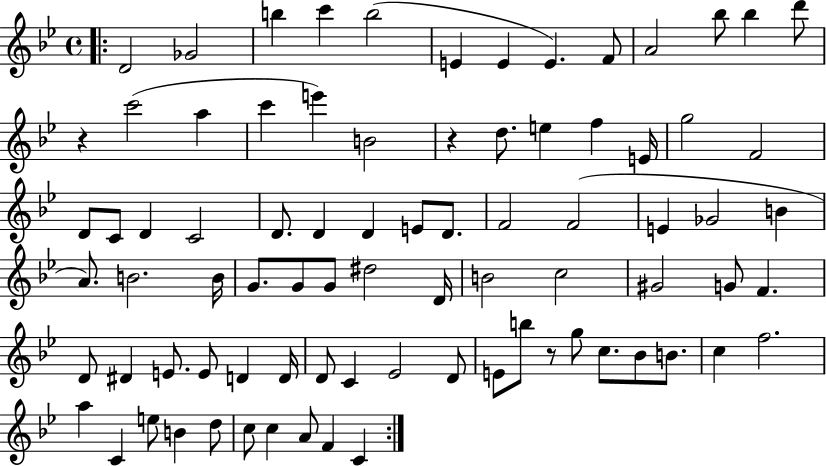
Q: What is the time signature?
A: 4/4